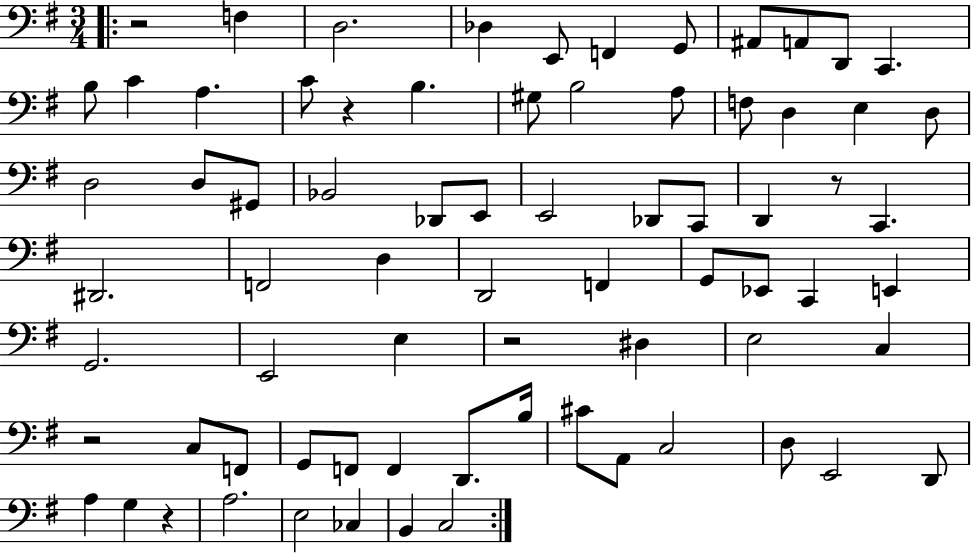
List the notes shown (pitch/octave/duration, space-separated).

R/h F3/q D3/h. Db3/q E2/e F2/q G2/e A#2/e A2/e D2/e C2/q. B3/e C4/q A3/q. C4/e R/q B3/q. G#3/e B3/h A3/e F3/e D3/q E3/q D3/e D3/h D3/e G#2/e Bb2/h Db2/e E2/e E2/h Db2/e C2/e D2/q R/e C2/q. D#2/h. F2/h D3/q D2/h F2/q G2/e Eb2/e C2/q E2/q G2/h. E2/h E3/q R/h D#3/q E3/h C3/q R/h C3/e F2/e G2/e F2/e F2/q D2/e. B3/s C#4/e A2/e C3/h D3/e E2/h D2/e A3/q G3/q R/q A3/h. E3/h Cb3/q B2/q C3/h